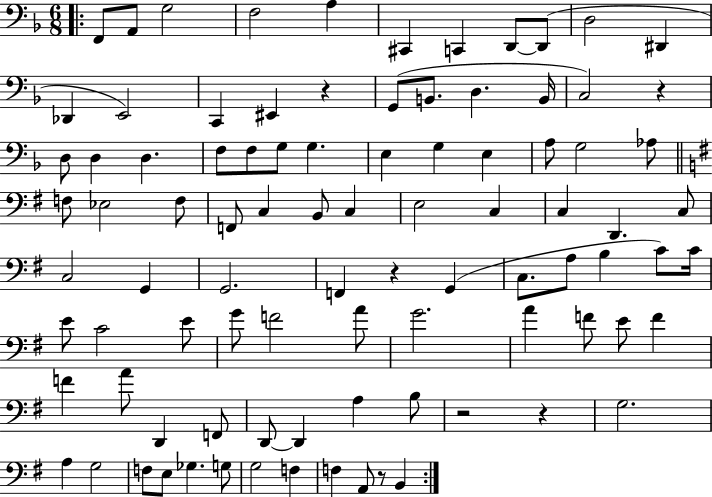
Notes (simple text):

F2/e A2/e G3/h F3/h A3/q C#2/q C2/q D2/e D2/e D3/h D#2/q Db2/q E2/h C2/q E#2/q R/q G2/e B2/e. D3/q. B2/s C3/h R/q D3/e D3/q D3/q. F3/e F3/e G3/e G3/q. E3/q G3/q E3/q A3/e G3/h Ab3/e F3/e Eb3/h F3/e F2/e C3/q B2/e C3/q E3/h C3/q C3/q D2/q. C3/e C3/h G2/q G2/h. F2/q R/q G2/q C3/e. A3/e B3/q C4/e C4/s E4/e C4/h E4/e G4/e F4/h A4/e G4/h. A4/q F4/e E4/e F4/q F4/q A4/e D2/q F2/e D2/e D2/q A3/q B3/e R/h R/q G3/h. A3/q G3/h F3/e E3/e Gb3/q. G3/e G3/h F3/q F3/q A2/e R/e B2/q